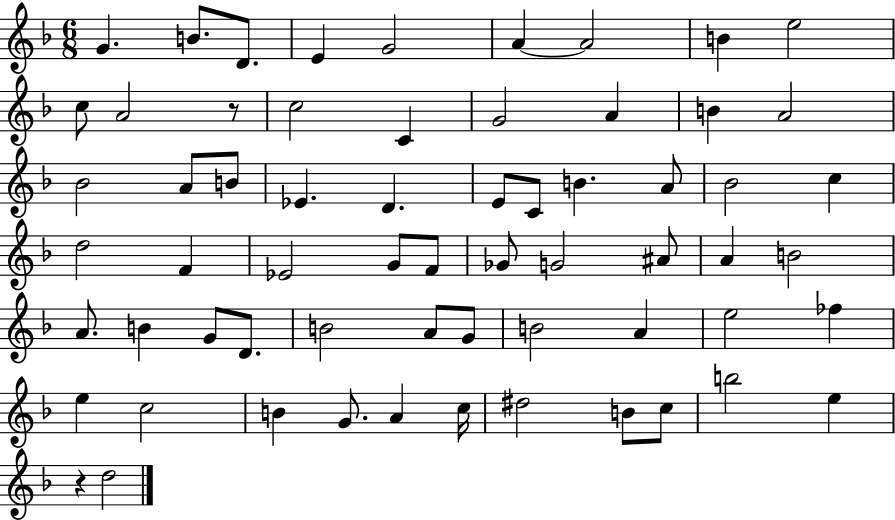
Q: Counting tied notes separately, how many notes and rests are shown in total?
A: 63